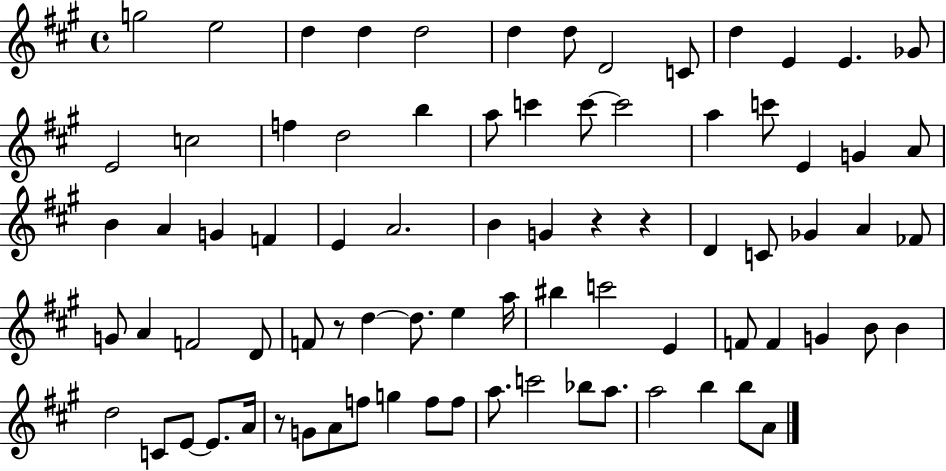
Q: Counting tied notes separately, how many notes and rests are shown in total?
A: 80